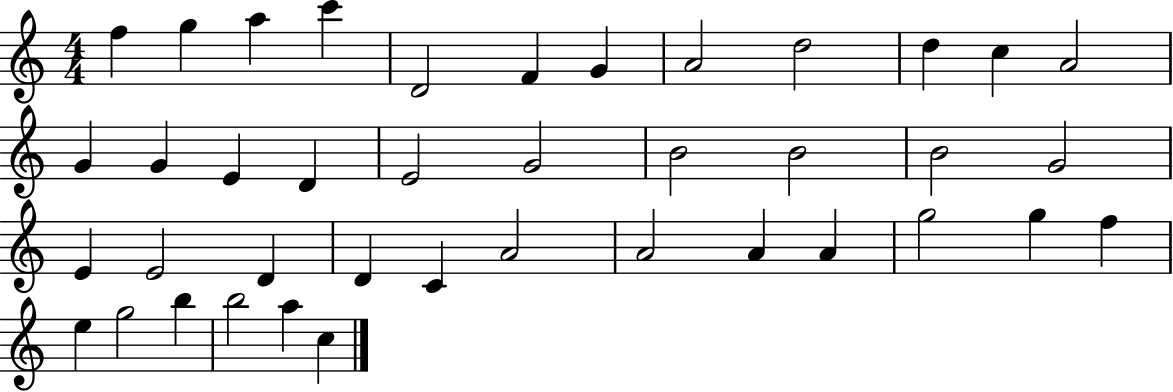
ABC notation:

X:1
T:
M:4/4
L:1/8
K:C
f2 g2 a2 c'2 | D4 F2 G2 | A4 d4 | d2 c2 A4 |
G2 G2 E2 D2 | E4 G4 | B4 B4 | B4 G4 |
E2 E4 D2 | D2 C2 A4 | A4 A2 A2 | g4 g2 f2 |
e2 g4 b2 | b4 a2 c2 |]